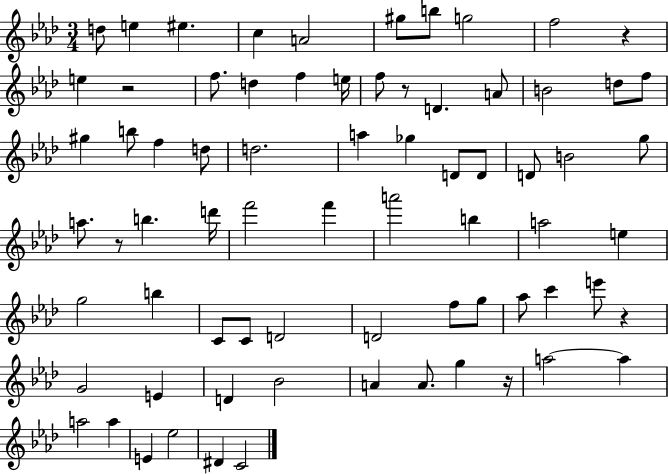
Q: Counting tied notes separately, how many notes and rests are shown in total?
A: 73